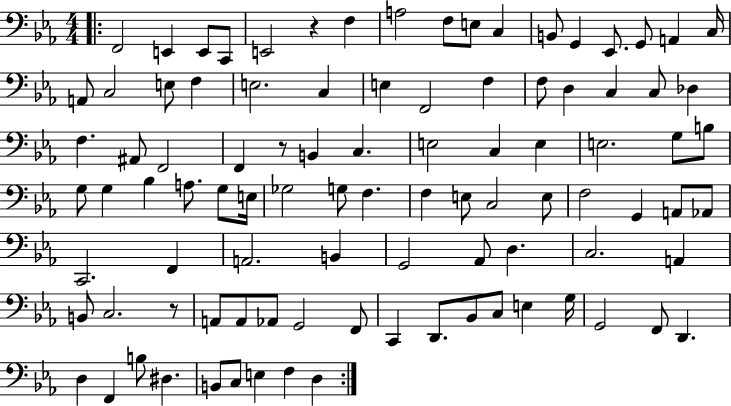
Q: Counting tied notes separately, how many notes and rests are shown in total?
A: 96